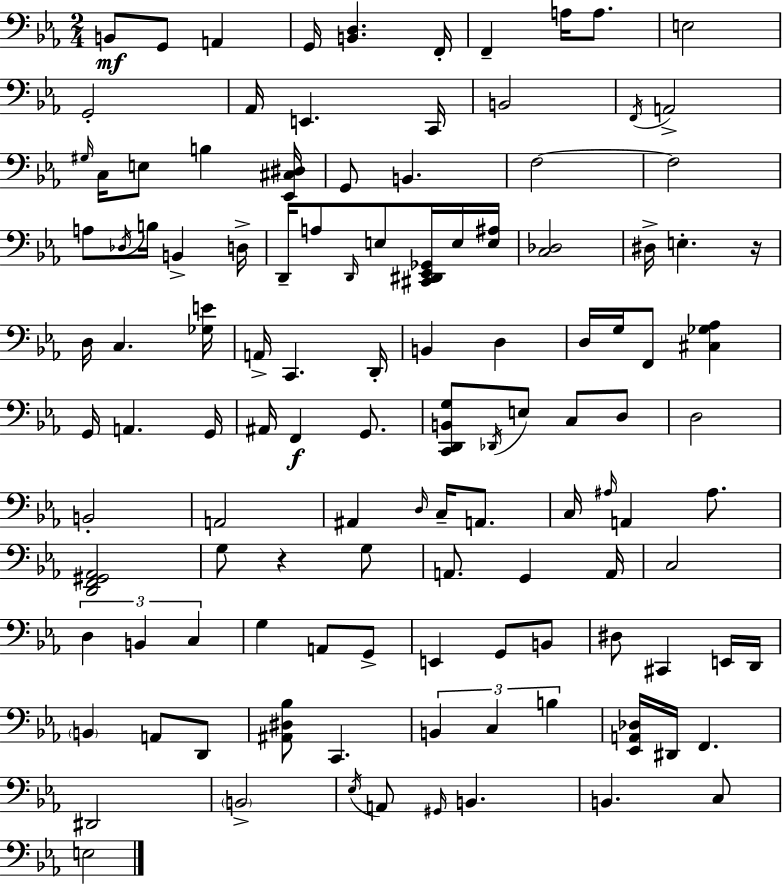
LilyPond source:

{
  \clef bass
  \numericTimeSignature
  \time 2/4
  \key ees \major
  b,8\mf g,8 a,4 | g,16 <b, d>4. f,16-. | f,4-- a16 a8. | e2 | \break g,2-. | aes,16 e,4. c,16 | b,2 | \acciaccatura { f,16 } a,2-> | \break \grace { gis16 } c16 e8 b4 <ees, cis dis>16 | g,8 b,4. | f2~ | f2 | \break a8 \acciaccatura { des16 } b16 b,4-> d16-> | d,16-- a8 \grace { d,16 } e8 <cis, dis, ees, ges,>16 e16 <e ais>16 | <c des>2 | dis16-> e4.-. r16 | \break d16 c4. <ges e'>16 | a,16-> c,4. d,16-. | b,4 d4 | d16 g16 f,8 <cis ges aes>4 | \break g,16 a,4. g,16 | ais,16 f,4\f g,8. | <c, d, b, g>8 \acciaccatura { des,16 } e8 c8 d8 | d2 | \break b,2-. | a,2 | ais,4 \grace { d16 } c16-- a,8. | c16 \grace { ais16 } a,4 ais8. | \break <d, f, gis, aes,>2 | g8 r4 g8 | a,8. g,4 a,16 | c2 | \break \tuplet 3/2 { d4 b,4 c4 } | g4 a,8 g,8-> | e,4 g,8 b,8 | dis8 cis,4 e,16 d,16 | \break \parenthesize b,4 a,8 d,8 | <ais, dis bes>8 c,4. | \tuplet 3/2 { b,4 c4 b4 } | <ees, a, des>16 dis,16 f,4. | \break dis,2 | \parenthesize b,2-> | \acciaccatura { ees16 } a,8 \grace { gis,16 } b,4. | b,4. c8 | \break e2 | \bar "|."
}